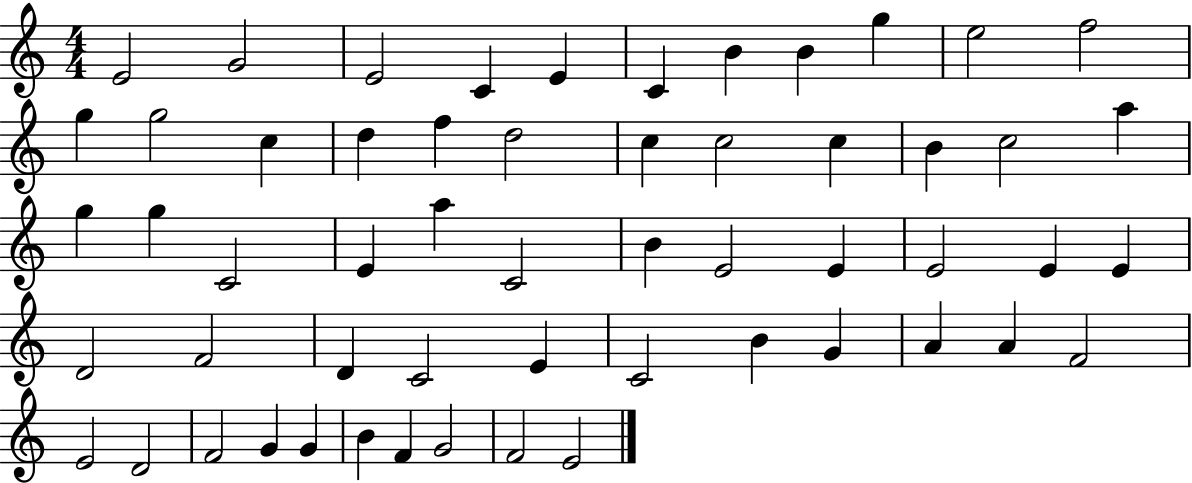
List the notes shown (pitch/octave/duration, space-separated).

E4/h G4/h E4/h C4/q E4/q C4/q B4/q B4/q G5/q E5/h F5/h G5/q G5/h C5/q D5/q F5/q D5/h C5/q C5/h C5/q B4/q C5/h A5/q G5/q G5/q C4/h E4/q A5/q C4/h B4/q E4/h E4/q E4/h E4/q E4/q D4/h F4/h D4/q C4/h E4/q C4/h B4/q G4/q A4/q A4/q F4/h E4/h D4/h F4/h G4/q G4/q B4/q F4/q G4/h F4/h E4/h